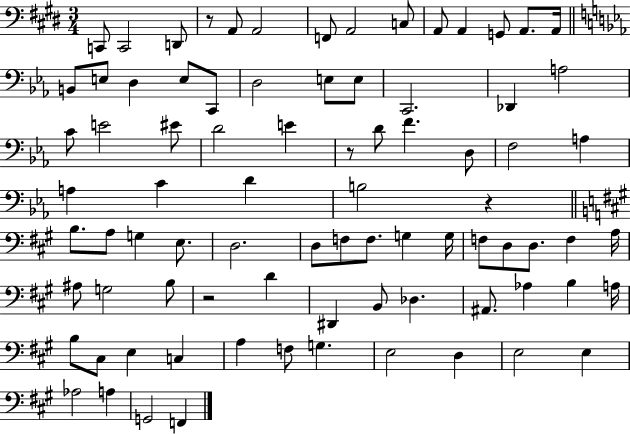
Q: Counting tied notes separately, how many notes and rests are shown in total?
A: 83